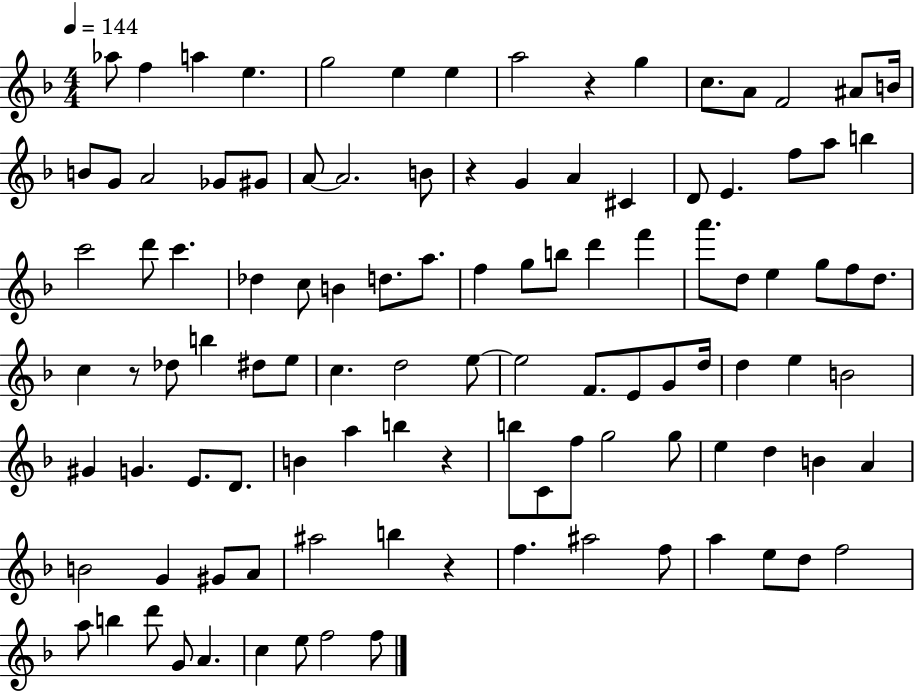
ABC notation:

X:1
T:
M:4/4
L:1/8
Q:1/4=144
K:F
_a f2 =a2 e3 | g4 e2 e2 | a4 z2 g2 | c3/2 A F4 ^A =B/2 |
=B G A4 _G ^G | A- A6 =B | z2 G2 A2 ^C2 | D E3 f a =b2 |
c'4 d' c'3 | _d2 c =B2 =d3/2 a3/2 | f2 g =b d'2 f'2 | a'3/2 d e2 g f d3/2 |
c2 z _d =b2 ^d e | c3 d4 e- | e4 F3/2 E G d/2 | d2 e2 =B4 |
^G2 =G3 E3/2 D3/2 | =B2 a2 =b2 z2 | =b C f g4 g | e2 d2 =B2 A2 |
=B4 G2 ^G A | ^a4 =b2 z2 | f3 ^a4 f | a2 e d f4 |
a =b2 d' G A3 | c2 e f4 f |]